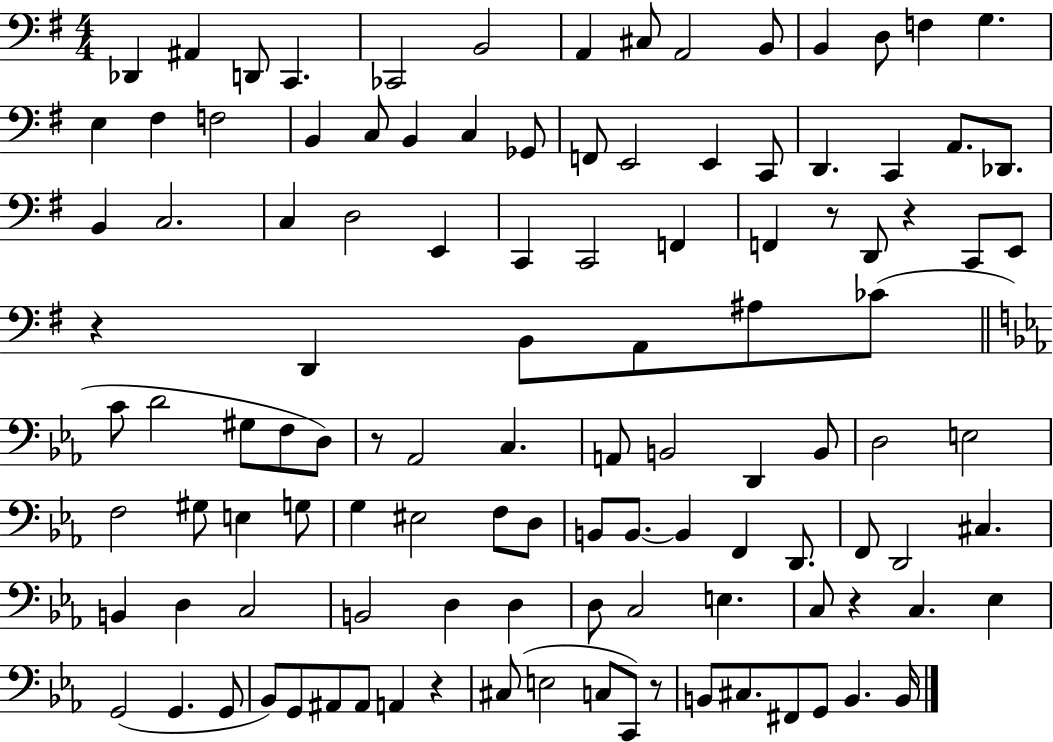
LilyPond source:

{
  \clef bass
  \numericTimeSignature
  \time 4/4
  \key g \major
  des,4 ais,4 d,8 c,4. | ces,2 b,2 | a,4 cis8 a,2 b,8 | b,4 d8 f4 g4. | \break e4 fis4 f2 | b,4 c8 b,4 c4 ges,8 | f,8 e,2 e,4 c,8 | d,4. c,4 a,8. des,8. | \break b,4 c2. | c4 d2 e,4 | c,4 c,2 f,4 | f,4 r8 d,8 r4 c,8 e,8 | \break r4 d,4 b,8 a,8 ais8 ces'8( | \bar "||" \break \key c \minor c'8 d'2 gis8 f8 d8) | r8 aes,2 c4. | a,8 b,2 d,4 b,8 | d2 e2 | \break f2 gis8 e4 g8 | g4 eis2 f8 d8 | b,8 b,8.~ b,4 f,4 d,8. | f,8 d,2 cis4. | \break b,4 d4 c2 | b,2 d4 d4 | d8 c2 e4. | c8 r4 c4. ees4 | \break g,2( g,4. g,8 | bes,8) g,8 ais,8 ais,8 a,4 r4 | cis8( e2 c8 c,8) r8 | b,8 cis8. fis,8 g,8 b,4. b,16 | \break \bar "|."
}